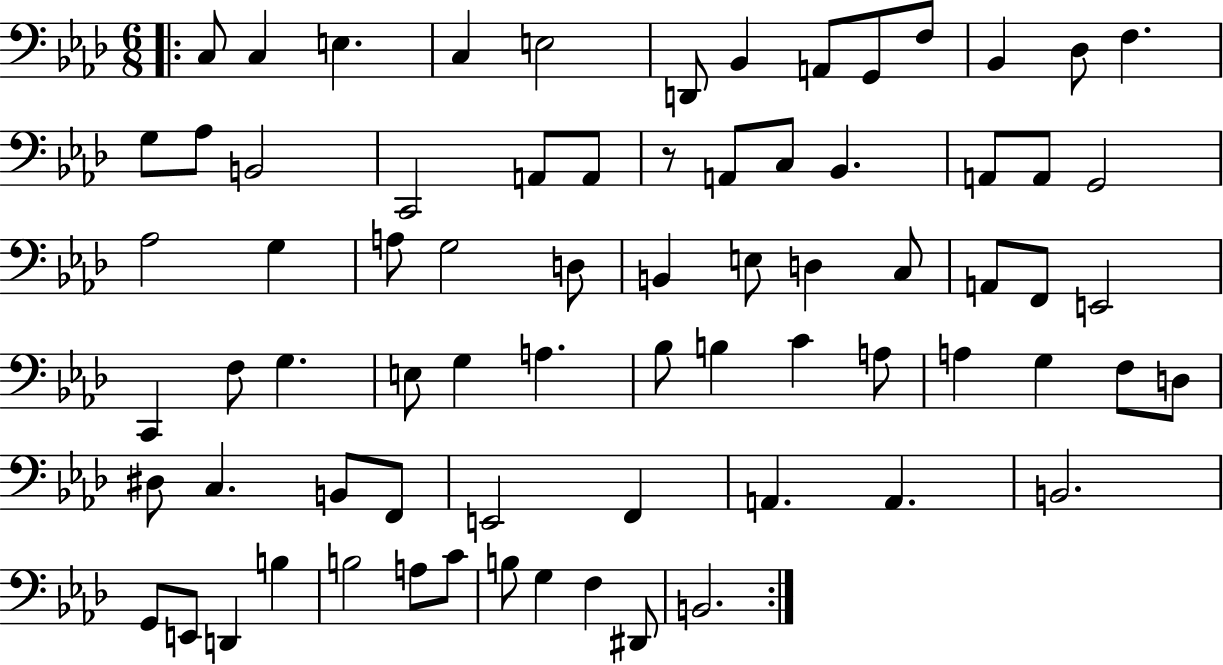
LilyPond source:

{
  \clef bass
  \numericTimeSignature
  \time 6/8
  \key aes \major
  \repeat volta 2 { \bar ".|:" c8 c4 e4. | c4 e2 | d,8 bes,4 a,8 g,8 f8 | bes,4 des8 f4. | \break g8 aes8 b,2 | c,2 a,8 a,8 | r8 a,8 c8 bes,4. | a,8 a,8 g,2 | \break aes2 g4 | a8 g2 d8 | b,4 e8 d4 c8 | a,8 f,8 e,2 | \break c,4 f8 g4. | e8 g4 a4. | bes8 b4 c'4 a8 | a4 g4 f8 d8 | \break dis8 c4. b,8 f,8 | e,2 f,4 | a,4. a,4. | b,2. | \break g,8 e,8 d,4 b4 | b2 a8 c'8 | b8 g4 f4 dis,8 | b,2. | \break }
}